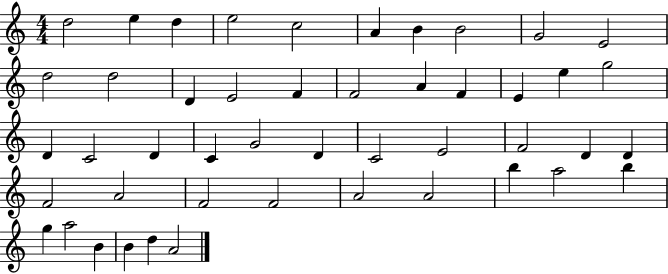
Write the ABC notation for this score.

X:1
T:
M:4/4
L:1/8
K:C
d4 e2 d2 | e4 c4 | A2 B2 B4 | G4 E4 |
d4 d4 | D2 E4 F2 | F4 A2 F2 | E2 e2 g4 |
D2 C4 D2 | C2 G4 D2 | C4 E4 | F4 D2 D2 |
F4 A4 | F4 F4 | A4 A4 | b2 a4 b2 |
g2 a4 B2 | B2 d2 A4 |]